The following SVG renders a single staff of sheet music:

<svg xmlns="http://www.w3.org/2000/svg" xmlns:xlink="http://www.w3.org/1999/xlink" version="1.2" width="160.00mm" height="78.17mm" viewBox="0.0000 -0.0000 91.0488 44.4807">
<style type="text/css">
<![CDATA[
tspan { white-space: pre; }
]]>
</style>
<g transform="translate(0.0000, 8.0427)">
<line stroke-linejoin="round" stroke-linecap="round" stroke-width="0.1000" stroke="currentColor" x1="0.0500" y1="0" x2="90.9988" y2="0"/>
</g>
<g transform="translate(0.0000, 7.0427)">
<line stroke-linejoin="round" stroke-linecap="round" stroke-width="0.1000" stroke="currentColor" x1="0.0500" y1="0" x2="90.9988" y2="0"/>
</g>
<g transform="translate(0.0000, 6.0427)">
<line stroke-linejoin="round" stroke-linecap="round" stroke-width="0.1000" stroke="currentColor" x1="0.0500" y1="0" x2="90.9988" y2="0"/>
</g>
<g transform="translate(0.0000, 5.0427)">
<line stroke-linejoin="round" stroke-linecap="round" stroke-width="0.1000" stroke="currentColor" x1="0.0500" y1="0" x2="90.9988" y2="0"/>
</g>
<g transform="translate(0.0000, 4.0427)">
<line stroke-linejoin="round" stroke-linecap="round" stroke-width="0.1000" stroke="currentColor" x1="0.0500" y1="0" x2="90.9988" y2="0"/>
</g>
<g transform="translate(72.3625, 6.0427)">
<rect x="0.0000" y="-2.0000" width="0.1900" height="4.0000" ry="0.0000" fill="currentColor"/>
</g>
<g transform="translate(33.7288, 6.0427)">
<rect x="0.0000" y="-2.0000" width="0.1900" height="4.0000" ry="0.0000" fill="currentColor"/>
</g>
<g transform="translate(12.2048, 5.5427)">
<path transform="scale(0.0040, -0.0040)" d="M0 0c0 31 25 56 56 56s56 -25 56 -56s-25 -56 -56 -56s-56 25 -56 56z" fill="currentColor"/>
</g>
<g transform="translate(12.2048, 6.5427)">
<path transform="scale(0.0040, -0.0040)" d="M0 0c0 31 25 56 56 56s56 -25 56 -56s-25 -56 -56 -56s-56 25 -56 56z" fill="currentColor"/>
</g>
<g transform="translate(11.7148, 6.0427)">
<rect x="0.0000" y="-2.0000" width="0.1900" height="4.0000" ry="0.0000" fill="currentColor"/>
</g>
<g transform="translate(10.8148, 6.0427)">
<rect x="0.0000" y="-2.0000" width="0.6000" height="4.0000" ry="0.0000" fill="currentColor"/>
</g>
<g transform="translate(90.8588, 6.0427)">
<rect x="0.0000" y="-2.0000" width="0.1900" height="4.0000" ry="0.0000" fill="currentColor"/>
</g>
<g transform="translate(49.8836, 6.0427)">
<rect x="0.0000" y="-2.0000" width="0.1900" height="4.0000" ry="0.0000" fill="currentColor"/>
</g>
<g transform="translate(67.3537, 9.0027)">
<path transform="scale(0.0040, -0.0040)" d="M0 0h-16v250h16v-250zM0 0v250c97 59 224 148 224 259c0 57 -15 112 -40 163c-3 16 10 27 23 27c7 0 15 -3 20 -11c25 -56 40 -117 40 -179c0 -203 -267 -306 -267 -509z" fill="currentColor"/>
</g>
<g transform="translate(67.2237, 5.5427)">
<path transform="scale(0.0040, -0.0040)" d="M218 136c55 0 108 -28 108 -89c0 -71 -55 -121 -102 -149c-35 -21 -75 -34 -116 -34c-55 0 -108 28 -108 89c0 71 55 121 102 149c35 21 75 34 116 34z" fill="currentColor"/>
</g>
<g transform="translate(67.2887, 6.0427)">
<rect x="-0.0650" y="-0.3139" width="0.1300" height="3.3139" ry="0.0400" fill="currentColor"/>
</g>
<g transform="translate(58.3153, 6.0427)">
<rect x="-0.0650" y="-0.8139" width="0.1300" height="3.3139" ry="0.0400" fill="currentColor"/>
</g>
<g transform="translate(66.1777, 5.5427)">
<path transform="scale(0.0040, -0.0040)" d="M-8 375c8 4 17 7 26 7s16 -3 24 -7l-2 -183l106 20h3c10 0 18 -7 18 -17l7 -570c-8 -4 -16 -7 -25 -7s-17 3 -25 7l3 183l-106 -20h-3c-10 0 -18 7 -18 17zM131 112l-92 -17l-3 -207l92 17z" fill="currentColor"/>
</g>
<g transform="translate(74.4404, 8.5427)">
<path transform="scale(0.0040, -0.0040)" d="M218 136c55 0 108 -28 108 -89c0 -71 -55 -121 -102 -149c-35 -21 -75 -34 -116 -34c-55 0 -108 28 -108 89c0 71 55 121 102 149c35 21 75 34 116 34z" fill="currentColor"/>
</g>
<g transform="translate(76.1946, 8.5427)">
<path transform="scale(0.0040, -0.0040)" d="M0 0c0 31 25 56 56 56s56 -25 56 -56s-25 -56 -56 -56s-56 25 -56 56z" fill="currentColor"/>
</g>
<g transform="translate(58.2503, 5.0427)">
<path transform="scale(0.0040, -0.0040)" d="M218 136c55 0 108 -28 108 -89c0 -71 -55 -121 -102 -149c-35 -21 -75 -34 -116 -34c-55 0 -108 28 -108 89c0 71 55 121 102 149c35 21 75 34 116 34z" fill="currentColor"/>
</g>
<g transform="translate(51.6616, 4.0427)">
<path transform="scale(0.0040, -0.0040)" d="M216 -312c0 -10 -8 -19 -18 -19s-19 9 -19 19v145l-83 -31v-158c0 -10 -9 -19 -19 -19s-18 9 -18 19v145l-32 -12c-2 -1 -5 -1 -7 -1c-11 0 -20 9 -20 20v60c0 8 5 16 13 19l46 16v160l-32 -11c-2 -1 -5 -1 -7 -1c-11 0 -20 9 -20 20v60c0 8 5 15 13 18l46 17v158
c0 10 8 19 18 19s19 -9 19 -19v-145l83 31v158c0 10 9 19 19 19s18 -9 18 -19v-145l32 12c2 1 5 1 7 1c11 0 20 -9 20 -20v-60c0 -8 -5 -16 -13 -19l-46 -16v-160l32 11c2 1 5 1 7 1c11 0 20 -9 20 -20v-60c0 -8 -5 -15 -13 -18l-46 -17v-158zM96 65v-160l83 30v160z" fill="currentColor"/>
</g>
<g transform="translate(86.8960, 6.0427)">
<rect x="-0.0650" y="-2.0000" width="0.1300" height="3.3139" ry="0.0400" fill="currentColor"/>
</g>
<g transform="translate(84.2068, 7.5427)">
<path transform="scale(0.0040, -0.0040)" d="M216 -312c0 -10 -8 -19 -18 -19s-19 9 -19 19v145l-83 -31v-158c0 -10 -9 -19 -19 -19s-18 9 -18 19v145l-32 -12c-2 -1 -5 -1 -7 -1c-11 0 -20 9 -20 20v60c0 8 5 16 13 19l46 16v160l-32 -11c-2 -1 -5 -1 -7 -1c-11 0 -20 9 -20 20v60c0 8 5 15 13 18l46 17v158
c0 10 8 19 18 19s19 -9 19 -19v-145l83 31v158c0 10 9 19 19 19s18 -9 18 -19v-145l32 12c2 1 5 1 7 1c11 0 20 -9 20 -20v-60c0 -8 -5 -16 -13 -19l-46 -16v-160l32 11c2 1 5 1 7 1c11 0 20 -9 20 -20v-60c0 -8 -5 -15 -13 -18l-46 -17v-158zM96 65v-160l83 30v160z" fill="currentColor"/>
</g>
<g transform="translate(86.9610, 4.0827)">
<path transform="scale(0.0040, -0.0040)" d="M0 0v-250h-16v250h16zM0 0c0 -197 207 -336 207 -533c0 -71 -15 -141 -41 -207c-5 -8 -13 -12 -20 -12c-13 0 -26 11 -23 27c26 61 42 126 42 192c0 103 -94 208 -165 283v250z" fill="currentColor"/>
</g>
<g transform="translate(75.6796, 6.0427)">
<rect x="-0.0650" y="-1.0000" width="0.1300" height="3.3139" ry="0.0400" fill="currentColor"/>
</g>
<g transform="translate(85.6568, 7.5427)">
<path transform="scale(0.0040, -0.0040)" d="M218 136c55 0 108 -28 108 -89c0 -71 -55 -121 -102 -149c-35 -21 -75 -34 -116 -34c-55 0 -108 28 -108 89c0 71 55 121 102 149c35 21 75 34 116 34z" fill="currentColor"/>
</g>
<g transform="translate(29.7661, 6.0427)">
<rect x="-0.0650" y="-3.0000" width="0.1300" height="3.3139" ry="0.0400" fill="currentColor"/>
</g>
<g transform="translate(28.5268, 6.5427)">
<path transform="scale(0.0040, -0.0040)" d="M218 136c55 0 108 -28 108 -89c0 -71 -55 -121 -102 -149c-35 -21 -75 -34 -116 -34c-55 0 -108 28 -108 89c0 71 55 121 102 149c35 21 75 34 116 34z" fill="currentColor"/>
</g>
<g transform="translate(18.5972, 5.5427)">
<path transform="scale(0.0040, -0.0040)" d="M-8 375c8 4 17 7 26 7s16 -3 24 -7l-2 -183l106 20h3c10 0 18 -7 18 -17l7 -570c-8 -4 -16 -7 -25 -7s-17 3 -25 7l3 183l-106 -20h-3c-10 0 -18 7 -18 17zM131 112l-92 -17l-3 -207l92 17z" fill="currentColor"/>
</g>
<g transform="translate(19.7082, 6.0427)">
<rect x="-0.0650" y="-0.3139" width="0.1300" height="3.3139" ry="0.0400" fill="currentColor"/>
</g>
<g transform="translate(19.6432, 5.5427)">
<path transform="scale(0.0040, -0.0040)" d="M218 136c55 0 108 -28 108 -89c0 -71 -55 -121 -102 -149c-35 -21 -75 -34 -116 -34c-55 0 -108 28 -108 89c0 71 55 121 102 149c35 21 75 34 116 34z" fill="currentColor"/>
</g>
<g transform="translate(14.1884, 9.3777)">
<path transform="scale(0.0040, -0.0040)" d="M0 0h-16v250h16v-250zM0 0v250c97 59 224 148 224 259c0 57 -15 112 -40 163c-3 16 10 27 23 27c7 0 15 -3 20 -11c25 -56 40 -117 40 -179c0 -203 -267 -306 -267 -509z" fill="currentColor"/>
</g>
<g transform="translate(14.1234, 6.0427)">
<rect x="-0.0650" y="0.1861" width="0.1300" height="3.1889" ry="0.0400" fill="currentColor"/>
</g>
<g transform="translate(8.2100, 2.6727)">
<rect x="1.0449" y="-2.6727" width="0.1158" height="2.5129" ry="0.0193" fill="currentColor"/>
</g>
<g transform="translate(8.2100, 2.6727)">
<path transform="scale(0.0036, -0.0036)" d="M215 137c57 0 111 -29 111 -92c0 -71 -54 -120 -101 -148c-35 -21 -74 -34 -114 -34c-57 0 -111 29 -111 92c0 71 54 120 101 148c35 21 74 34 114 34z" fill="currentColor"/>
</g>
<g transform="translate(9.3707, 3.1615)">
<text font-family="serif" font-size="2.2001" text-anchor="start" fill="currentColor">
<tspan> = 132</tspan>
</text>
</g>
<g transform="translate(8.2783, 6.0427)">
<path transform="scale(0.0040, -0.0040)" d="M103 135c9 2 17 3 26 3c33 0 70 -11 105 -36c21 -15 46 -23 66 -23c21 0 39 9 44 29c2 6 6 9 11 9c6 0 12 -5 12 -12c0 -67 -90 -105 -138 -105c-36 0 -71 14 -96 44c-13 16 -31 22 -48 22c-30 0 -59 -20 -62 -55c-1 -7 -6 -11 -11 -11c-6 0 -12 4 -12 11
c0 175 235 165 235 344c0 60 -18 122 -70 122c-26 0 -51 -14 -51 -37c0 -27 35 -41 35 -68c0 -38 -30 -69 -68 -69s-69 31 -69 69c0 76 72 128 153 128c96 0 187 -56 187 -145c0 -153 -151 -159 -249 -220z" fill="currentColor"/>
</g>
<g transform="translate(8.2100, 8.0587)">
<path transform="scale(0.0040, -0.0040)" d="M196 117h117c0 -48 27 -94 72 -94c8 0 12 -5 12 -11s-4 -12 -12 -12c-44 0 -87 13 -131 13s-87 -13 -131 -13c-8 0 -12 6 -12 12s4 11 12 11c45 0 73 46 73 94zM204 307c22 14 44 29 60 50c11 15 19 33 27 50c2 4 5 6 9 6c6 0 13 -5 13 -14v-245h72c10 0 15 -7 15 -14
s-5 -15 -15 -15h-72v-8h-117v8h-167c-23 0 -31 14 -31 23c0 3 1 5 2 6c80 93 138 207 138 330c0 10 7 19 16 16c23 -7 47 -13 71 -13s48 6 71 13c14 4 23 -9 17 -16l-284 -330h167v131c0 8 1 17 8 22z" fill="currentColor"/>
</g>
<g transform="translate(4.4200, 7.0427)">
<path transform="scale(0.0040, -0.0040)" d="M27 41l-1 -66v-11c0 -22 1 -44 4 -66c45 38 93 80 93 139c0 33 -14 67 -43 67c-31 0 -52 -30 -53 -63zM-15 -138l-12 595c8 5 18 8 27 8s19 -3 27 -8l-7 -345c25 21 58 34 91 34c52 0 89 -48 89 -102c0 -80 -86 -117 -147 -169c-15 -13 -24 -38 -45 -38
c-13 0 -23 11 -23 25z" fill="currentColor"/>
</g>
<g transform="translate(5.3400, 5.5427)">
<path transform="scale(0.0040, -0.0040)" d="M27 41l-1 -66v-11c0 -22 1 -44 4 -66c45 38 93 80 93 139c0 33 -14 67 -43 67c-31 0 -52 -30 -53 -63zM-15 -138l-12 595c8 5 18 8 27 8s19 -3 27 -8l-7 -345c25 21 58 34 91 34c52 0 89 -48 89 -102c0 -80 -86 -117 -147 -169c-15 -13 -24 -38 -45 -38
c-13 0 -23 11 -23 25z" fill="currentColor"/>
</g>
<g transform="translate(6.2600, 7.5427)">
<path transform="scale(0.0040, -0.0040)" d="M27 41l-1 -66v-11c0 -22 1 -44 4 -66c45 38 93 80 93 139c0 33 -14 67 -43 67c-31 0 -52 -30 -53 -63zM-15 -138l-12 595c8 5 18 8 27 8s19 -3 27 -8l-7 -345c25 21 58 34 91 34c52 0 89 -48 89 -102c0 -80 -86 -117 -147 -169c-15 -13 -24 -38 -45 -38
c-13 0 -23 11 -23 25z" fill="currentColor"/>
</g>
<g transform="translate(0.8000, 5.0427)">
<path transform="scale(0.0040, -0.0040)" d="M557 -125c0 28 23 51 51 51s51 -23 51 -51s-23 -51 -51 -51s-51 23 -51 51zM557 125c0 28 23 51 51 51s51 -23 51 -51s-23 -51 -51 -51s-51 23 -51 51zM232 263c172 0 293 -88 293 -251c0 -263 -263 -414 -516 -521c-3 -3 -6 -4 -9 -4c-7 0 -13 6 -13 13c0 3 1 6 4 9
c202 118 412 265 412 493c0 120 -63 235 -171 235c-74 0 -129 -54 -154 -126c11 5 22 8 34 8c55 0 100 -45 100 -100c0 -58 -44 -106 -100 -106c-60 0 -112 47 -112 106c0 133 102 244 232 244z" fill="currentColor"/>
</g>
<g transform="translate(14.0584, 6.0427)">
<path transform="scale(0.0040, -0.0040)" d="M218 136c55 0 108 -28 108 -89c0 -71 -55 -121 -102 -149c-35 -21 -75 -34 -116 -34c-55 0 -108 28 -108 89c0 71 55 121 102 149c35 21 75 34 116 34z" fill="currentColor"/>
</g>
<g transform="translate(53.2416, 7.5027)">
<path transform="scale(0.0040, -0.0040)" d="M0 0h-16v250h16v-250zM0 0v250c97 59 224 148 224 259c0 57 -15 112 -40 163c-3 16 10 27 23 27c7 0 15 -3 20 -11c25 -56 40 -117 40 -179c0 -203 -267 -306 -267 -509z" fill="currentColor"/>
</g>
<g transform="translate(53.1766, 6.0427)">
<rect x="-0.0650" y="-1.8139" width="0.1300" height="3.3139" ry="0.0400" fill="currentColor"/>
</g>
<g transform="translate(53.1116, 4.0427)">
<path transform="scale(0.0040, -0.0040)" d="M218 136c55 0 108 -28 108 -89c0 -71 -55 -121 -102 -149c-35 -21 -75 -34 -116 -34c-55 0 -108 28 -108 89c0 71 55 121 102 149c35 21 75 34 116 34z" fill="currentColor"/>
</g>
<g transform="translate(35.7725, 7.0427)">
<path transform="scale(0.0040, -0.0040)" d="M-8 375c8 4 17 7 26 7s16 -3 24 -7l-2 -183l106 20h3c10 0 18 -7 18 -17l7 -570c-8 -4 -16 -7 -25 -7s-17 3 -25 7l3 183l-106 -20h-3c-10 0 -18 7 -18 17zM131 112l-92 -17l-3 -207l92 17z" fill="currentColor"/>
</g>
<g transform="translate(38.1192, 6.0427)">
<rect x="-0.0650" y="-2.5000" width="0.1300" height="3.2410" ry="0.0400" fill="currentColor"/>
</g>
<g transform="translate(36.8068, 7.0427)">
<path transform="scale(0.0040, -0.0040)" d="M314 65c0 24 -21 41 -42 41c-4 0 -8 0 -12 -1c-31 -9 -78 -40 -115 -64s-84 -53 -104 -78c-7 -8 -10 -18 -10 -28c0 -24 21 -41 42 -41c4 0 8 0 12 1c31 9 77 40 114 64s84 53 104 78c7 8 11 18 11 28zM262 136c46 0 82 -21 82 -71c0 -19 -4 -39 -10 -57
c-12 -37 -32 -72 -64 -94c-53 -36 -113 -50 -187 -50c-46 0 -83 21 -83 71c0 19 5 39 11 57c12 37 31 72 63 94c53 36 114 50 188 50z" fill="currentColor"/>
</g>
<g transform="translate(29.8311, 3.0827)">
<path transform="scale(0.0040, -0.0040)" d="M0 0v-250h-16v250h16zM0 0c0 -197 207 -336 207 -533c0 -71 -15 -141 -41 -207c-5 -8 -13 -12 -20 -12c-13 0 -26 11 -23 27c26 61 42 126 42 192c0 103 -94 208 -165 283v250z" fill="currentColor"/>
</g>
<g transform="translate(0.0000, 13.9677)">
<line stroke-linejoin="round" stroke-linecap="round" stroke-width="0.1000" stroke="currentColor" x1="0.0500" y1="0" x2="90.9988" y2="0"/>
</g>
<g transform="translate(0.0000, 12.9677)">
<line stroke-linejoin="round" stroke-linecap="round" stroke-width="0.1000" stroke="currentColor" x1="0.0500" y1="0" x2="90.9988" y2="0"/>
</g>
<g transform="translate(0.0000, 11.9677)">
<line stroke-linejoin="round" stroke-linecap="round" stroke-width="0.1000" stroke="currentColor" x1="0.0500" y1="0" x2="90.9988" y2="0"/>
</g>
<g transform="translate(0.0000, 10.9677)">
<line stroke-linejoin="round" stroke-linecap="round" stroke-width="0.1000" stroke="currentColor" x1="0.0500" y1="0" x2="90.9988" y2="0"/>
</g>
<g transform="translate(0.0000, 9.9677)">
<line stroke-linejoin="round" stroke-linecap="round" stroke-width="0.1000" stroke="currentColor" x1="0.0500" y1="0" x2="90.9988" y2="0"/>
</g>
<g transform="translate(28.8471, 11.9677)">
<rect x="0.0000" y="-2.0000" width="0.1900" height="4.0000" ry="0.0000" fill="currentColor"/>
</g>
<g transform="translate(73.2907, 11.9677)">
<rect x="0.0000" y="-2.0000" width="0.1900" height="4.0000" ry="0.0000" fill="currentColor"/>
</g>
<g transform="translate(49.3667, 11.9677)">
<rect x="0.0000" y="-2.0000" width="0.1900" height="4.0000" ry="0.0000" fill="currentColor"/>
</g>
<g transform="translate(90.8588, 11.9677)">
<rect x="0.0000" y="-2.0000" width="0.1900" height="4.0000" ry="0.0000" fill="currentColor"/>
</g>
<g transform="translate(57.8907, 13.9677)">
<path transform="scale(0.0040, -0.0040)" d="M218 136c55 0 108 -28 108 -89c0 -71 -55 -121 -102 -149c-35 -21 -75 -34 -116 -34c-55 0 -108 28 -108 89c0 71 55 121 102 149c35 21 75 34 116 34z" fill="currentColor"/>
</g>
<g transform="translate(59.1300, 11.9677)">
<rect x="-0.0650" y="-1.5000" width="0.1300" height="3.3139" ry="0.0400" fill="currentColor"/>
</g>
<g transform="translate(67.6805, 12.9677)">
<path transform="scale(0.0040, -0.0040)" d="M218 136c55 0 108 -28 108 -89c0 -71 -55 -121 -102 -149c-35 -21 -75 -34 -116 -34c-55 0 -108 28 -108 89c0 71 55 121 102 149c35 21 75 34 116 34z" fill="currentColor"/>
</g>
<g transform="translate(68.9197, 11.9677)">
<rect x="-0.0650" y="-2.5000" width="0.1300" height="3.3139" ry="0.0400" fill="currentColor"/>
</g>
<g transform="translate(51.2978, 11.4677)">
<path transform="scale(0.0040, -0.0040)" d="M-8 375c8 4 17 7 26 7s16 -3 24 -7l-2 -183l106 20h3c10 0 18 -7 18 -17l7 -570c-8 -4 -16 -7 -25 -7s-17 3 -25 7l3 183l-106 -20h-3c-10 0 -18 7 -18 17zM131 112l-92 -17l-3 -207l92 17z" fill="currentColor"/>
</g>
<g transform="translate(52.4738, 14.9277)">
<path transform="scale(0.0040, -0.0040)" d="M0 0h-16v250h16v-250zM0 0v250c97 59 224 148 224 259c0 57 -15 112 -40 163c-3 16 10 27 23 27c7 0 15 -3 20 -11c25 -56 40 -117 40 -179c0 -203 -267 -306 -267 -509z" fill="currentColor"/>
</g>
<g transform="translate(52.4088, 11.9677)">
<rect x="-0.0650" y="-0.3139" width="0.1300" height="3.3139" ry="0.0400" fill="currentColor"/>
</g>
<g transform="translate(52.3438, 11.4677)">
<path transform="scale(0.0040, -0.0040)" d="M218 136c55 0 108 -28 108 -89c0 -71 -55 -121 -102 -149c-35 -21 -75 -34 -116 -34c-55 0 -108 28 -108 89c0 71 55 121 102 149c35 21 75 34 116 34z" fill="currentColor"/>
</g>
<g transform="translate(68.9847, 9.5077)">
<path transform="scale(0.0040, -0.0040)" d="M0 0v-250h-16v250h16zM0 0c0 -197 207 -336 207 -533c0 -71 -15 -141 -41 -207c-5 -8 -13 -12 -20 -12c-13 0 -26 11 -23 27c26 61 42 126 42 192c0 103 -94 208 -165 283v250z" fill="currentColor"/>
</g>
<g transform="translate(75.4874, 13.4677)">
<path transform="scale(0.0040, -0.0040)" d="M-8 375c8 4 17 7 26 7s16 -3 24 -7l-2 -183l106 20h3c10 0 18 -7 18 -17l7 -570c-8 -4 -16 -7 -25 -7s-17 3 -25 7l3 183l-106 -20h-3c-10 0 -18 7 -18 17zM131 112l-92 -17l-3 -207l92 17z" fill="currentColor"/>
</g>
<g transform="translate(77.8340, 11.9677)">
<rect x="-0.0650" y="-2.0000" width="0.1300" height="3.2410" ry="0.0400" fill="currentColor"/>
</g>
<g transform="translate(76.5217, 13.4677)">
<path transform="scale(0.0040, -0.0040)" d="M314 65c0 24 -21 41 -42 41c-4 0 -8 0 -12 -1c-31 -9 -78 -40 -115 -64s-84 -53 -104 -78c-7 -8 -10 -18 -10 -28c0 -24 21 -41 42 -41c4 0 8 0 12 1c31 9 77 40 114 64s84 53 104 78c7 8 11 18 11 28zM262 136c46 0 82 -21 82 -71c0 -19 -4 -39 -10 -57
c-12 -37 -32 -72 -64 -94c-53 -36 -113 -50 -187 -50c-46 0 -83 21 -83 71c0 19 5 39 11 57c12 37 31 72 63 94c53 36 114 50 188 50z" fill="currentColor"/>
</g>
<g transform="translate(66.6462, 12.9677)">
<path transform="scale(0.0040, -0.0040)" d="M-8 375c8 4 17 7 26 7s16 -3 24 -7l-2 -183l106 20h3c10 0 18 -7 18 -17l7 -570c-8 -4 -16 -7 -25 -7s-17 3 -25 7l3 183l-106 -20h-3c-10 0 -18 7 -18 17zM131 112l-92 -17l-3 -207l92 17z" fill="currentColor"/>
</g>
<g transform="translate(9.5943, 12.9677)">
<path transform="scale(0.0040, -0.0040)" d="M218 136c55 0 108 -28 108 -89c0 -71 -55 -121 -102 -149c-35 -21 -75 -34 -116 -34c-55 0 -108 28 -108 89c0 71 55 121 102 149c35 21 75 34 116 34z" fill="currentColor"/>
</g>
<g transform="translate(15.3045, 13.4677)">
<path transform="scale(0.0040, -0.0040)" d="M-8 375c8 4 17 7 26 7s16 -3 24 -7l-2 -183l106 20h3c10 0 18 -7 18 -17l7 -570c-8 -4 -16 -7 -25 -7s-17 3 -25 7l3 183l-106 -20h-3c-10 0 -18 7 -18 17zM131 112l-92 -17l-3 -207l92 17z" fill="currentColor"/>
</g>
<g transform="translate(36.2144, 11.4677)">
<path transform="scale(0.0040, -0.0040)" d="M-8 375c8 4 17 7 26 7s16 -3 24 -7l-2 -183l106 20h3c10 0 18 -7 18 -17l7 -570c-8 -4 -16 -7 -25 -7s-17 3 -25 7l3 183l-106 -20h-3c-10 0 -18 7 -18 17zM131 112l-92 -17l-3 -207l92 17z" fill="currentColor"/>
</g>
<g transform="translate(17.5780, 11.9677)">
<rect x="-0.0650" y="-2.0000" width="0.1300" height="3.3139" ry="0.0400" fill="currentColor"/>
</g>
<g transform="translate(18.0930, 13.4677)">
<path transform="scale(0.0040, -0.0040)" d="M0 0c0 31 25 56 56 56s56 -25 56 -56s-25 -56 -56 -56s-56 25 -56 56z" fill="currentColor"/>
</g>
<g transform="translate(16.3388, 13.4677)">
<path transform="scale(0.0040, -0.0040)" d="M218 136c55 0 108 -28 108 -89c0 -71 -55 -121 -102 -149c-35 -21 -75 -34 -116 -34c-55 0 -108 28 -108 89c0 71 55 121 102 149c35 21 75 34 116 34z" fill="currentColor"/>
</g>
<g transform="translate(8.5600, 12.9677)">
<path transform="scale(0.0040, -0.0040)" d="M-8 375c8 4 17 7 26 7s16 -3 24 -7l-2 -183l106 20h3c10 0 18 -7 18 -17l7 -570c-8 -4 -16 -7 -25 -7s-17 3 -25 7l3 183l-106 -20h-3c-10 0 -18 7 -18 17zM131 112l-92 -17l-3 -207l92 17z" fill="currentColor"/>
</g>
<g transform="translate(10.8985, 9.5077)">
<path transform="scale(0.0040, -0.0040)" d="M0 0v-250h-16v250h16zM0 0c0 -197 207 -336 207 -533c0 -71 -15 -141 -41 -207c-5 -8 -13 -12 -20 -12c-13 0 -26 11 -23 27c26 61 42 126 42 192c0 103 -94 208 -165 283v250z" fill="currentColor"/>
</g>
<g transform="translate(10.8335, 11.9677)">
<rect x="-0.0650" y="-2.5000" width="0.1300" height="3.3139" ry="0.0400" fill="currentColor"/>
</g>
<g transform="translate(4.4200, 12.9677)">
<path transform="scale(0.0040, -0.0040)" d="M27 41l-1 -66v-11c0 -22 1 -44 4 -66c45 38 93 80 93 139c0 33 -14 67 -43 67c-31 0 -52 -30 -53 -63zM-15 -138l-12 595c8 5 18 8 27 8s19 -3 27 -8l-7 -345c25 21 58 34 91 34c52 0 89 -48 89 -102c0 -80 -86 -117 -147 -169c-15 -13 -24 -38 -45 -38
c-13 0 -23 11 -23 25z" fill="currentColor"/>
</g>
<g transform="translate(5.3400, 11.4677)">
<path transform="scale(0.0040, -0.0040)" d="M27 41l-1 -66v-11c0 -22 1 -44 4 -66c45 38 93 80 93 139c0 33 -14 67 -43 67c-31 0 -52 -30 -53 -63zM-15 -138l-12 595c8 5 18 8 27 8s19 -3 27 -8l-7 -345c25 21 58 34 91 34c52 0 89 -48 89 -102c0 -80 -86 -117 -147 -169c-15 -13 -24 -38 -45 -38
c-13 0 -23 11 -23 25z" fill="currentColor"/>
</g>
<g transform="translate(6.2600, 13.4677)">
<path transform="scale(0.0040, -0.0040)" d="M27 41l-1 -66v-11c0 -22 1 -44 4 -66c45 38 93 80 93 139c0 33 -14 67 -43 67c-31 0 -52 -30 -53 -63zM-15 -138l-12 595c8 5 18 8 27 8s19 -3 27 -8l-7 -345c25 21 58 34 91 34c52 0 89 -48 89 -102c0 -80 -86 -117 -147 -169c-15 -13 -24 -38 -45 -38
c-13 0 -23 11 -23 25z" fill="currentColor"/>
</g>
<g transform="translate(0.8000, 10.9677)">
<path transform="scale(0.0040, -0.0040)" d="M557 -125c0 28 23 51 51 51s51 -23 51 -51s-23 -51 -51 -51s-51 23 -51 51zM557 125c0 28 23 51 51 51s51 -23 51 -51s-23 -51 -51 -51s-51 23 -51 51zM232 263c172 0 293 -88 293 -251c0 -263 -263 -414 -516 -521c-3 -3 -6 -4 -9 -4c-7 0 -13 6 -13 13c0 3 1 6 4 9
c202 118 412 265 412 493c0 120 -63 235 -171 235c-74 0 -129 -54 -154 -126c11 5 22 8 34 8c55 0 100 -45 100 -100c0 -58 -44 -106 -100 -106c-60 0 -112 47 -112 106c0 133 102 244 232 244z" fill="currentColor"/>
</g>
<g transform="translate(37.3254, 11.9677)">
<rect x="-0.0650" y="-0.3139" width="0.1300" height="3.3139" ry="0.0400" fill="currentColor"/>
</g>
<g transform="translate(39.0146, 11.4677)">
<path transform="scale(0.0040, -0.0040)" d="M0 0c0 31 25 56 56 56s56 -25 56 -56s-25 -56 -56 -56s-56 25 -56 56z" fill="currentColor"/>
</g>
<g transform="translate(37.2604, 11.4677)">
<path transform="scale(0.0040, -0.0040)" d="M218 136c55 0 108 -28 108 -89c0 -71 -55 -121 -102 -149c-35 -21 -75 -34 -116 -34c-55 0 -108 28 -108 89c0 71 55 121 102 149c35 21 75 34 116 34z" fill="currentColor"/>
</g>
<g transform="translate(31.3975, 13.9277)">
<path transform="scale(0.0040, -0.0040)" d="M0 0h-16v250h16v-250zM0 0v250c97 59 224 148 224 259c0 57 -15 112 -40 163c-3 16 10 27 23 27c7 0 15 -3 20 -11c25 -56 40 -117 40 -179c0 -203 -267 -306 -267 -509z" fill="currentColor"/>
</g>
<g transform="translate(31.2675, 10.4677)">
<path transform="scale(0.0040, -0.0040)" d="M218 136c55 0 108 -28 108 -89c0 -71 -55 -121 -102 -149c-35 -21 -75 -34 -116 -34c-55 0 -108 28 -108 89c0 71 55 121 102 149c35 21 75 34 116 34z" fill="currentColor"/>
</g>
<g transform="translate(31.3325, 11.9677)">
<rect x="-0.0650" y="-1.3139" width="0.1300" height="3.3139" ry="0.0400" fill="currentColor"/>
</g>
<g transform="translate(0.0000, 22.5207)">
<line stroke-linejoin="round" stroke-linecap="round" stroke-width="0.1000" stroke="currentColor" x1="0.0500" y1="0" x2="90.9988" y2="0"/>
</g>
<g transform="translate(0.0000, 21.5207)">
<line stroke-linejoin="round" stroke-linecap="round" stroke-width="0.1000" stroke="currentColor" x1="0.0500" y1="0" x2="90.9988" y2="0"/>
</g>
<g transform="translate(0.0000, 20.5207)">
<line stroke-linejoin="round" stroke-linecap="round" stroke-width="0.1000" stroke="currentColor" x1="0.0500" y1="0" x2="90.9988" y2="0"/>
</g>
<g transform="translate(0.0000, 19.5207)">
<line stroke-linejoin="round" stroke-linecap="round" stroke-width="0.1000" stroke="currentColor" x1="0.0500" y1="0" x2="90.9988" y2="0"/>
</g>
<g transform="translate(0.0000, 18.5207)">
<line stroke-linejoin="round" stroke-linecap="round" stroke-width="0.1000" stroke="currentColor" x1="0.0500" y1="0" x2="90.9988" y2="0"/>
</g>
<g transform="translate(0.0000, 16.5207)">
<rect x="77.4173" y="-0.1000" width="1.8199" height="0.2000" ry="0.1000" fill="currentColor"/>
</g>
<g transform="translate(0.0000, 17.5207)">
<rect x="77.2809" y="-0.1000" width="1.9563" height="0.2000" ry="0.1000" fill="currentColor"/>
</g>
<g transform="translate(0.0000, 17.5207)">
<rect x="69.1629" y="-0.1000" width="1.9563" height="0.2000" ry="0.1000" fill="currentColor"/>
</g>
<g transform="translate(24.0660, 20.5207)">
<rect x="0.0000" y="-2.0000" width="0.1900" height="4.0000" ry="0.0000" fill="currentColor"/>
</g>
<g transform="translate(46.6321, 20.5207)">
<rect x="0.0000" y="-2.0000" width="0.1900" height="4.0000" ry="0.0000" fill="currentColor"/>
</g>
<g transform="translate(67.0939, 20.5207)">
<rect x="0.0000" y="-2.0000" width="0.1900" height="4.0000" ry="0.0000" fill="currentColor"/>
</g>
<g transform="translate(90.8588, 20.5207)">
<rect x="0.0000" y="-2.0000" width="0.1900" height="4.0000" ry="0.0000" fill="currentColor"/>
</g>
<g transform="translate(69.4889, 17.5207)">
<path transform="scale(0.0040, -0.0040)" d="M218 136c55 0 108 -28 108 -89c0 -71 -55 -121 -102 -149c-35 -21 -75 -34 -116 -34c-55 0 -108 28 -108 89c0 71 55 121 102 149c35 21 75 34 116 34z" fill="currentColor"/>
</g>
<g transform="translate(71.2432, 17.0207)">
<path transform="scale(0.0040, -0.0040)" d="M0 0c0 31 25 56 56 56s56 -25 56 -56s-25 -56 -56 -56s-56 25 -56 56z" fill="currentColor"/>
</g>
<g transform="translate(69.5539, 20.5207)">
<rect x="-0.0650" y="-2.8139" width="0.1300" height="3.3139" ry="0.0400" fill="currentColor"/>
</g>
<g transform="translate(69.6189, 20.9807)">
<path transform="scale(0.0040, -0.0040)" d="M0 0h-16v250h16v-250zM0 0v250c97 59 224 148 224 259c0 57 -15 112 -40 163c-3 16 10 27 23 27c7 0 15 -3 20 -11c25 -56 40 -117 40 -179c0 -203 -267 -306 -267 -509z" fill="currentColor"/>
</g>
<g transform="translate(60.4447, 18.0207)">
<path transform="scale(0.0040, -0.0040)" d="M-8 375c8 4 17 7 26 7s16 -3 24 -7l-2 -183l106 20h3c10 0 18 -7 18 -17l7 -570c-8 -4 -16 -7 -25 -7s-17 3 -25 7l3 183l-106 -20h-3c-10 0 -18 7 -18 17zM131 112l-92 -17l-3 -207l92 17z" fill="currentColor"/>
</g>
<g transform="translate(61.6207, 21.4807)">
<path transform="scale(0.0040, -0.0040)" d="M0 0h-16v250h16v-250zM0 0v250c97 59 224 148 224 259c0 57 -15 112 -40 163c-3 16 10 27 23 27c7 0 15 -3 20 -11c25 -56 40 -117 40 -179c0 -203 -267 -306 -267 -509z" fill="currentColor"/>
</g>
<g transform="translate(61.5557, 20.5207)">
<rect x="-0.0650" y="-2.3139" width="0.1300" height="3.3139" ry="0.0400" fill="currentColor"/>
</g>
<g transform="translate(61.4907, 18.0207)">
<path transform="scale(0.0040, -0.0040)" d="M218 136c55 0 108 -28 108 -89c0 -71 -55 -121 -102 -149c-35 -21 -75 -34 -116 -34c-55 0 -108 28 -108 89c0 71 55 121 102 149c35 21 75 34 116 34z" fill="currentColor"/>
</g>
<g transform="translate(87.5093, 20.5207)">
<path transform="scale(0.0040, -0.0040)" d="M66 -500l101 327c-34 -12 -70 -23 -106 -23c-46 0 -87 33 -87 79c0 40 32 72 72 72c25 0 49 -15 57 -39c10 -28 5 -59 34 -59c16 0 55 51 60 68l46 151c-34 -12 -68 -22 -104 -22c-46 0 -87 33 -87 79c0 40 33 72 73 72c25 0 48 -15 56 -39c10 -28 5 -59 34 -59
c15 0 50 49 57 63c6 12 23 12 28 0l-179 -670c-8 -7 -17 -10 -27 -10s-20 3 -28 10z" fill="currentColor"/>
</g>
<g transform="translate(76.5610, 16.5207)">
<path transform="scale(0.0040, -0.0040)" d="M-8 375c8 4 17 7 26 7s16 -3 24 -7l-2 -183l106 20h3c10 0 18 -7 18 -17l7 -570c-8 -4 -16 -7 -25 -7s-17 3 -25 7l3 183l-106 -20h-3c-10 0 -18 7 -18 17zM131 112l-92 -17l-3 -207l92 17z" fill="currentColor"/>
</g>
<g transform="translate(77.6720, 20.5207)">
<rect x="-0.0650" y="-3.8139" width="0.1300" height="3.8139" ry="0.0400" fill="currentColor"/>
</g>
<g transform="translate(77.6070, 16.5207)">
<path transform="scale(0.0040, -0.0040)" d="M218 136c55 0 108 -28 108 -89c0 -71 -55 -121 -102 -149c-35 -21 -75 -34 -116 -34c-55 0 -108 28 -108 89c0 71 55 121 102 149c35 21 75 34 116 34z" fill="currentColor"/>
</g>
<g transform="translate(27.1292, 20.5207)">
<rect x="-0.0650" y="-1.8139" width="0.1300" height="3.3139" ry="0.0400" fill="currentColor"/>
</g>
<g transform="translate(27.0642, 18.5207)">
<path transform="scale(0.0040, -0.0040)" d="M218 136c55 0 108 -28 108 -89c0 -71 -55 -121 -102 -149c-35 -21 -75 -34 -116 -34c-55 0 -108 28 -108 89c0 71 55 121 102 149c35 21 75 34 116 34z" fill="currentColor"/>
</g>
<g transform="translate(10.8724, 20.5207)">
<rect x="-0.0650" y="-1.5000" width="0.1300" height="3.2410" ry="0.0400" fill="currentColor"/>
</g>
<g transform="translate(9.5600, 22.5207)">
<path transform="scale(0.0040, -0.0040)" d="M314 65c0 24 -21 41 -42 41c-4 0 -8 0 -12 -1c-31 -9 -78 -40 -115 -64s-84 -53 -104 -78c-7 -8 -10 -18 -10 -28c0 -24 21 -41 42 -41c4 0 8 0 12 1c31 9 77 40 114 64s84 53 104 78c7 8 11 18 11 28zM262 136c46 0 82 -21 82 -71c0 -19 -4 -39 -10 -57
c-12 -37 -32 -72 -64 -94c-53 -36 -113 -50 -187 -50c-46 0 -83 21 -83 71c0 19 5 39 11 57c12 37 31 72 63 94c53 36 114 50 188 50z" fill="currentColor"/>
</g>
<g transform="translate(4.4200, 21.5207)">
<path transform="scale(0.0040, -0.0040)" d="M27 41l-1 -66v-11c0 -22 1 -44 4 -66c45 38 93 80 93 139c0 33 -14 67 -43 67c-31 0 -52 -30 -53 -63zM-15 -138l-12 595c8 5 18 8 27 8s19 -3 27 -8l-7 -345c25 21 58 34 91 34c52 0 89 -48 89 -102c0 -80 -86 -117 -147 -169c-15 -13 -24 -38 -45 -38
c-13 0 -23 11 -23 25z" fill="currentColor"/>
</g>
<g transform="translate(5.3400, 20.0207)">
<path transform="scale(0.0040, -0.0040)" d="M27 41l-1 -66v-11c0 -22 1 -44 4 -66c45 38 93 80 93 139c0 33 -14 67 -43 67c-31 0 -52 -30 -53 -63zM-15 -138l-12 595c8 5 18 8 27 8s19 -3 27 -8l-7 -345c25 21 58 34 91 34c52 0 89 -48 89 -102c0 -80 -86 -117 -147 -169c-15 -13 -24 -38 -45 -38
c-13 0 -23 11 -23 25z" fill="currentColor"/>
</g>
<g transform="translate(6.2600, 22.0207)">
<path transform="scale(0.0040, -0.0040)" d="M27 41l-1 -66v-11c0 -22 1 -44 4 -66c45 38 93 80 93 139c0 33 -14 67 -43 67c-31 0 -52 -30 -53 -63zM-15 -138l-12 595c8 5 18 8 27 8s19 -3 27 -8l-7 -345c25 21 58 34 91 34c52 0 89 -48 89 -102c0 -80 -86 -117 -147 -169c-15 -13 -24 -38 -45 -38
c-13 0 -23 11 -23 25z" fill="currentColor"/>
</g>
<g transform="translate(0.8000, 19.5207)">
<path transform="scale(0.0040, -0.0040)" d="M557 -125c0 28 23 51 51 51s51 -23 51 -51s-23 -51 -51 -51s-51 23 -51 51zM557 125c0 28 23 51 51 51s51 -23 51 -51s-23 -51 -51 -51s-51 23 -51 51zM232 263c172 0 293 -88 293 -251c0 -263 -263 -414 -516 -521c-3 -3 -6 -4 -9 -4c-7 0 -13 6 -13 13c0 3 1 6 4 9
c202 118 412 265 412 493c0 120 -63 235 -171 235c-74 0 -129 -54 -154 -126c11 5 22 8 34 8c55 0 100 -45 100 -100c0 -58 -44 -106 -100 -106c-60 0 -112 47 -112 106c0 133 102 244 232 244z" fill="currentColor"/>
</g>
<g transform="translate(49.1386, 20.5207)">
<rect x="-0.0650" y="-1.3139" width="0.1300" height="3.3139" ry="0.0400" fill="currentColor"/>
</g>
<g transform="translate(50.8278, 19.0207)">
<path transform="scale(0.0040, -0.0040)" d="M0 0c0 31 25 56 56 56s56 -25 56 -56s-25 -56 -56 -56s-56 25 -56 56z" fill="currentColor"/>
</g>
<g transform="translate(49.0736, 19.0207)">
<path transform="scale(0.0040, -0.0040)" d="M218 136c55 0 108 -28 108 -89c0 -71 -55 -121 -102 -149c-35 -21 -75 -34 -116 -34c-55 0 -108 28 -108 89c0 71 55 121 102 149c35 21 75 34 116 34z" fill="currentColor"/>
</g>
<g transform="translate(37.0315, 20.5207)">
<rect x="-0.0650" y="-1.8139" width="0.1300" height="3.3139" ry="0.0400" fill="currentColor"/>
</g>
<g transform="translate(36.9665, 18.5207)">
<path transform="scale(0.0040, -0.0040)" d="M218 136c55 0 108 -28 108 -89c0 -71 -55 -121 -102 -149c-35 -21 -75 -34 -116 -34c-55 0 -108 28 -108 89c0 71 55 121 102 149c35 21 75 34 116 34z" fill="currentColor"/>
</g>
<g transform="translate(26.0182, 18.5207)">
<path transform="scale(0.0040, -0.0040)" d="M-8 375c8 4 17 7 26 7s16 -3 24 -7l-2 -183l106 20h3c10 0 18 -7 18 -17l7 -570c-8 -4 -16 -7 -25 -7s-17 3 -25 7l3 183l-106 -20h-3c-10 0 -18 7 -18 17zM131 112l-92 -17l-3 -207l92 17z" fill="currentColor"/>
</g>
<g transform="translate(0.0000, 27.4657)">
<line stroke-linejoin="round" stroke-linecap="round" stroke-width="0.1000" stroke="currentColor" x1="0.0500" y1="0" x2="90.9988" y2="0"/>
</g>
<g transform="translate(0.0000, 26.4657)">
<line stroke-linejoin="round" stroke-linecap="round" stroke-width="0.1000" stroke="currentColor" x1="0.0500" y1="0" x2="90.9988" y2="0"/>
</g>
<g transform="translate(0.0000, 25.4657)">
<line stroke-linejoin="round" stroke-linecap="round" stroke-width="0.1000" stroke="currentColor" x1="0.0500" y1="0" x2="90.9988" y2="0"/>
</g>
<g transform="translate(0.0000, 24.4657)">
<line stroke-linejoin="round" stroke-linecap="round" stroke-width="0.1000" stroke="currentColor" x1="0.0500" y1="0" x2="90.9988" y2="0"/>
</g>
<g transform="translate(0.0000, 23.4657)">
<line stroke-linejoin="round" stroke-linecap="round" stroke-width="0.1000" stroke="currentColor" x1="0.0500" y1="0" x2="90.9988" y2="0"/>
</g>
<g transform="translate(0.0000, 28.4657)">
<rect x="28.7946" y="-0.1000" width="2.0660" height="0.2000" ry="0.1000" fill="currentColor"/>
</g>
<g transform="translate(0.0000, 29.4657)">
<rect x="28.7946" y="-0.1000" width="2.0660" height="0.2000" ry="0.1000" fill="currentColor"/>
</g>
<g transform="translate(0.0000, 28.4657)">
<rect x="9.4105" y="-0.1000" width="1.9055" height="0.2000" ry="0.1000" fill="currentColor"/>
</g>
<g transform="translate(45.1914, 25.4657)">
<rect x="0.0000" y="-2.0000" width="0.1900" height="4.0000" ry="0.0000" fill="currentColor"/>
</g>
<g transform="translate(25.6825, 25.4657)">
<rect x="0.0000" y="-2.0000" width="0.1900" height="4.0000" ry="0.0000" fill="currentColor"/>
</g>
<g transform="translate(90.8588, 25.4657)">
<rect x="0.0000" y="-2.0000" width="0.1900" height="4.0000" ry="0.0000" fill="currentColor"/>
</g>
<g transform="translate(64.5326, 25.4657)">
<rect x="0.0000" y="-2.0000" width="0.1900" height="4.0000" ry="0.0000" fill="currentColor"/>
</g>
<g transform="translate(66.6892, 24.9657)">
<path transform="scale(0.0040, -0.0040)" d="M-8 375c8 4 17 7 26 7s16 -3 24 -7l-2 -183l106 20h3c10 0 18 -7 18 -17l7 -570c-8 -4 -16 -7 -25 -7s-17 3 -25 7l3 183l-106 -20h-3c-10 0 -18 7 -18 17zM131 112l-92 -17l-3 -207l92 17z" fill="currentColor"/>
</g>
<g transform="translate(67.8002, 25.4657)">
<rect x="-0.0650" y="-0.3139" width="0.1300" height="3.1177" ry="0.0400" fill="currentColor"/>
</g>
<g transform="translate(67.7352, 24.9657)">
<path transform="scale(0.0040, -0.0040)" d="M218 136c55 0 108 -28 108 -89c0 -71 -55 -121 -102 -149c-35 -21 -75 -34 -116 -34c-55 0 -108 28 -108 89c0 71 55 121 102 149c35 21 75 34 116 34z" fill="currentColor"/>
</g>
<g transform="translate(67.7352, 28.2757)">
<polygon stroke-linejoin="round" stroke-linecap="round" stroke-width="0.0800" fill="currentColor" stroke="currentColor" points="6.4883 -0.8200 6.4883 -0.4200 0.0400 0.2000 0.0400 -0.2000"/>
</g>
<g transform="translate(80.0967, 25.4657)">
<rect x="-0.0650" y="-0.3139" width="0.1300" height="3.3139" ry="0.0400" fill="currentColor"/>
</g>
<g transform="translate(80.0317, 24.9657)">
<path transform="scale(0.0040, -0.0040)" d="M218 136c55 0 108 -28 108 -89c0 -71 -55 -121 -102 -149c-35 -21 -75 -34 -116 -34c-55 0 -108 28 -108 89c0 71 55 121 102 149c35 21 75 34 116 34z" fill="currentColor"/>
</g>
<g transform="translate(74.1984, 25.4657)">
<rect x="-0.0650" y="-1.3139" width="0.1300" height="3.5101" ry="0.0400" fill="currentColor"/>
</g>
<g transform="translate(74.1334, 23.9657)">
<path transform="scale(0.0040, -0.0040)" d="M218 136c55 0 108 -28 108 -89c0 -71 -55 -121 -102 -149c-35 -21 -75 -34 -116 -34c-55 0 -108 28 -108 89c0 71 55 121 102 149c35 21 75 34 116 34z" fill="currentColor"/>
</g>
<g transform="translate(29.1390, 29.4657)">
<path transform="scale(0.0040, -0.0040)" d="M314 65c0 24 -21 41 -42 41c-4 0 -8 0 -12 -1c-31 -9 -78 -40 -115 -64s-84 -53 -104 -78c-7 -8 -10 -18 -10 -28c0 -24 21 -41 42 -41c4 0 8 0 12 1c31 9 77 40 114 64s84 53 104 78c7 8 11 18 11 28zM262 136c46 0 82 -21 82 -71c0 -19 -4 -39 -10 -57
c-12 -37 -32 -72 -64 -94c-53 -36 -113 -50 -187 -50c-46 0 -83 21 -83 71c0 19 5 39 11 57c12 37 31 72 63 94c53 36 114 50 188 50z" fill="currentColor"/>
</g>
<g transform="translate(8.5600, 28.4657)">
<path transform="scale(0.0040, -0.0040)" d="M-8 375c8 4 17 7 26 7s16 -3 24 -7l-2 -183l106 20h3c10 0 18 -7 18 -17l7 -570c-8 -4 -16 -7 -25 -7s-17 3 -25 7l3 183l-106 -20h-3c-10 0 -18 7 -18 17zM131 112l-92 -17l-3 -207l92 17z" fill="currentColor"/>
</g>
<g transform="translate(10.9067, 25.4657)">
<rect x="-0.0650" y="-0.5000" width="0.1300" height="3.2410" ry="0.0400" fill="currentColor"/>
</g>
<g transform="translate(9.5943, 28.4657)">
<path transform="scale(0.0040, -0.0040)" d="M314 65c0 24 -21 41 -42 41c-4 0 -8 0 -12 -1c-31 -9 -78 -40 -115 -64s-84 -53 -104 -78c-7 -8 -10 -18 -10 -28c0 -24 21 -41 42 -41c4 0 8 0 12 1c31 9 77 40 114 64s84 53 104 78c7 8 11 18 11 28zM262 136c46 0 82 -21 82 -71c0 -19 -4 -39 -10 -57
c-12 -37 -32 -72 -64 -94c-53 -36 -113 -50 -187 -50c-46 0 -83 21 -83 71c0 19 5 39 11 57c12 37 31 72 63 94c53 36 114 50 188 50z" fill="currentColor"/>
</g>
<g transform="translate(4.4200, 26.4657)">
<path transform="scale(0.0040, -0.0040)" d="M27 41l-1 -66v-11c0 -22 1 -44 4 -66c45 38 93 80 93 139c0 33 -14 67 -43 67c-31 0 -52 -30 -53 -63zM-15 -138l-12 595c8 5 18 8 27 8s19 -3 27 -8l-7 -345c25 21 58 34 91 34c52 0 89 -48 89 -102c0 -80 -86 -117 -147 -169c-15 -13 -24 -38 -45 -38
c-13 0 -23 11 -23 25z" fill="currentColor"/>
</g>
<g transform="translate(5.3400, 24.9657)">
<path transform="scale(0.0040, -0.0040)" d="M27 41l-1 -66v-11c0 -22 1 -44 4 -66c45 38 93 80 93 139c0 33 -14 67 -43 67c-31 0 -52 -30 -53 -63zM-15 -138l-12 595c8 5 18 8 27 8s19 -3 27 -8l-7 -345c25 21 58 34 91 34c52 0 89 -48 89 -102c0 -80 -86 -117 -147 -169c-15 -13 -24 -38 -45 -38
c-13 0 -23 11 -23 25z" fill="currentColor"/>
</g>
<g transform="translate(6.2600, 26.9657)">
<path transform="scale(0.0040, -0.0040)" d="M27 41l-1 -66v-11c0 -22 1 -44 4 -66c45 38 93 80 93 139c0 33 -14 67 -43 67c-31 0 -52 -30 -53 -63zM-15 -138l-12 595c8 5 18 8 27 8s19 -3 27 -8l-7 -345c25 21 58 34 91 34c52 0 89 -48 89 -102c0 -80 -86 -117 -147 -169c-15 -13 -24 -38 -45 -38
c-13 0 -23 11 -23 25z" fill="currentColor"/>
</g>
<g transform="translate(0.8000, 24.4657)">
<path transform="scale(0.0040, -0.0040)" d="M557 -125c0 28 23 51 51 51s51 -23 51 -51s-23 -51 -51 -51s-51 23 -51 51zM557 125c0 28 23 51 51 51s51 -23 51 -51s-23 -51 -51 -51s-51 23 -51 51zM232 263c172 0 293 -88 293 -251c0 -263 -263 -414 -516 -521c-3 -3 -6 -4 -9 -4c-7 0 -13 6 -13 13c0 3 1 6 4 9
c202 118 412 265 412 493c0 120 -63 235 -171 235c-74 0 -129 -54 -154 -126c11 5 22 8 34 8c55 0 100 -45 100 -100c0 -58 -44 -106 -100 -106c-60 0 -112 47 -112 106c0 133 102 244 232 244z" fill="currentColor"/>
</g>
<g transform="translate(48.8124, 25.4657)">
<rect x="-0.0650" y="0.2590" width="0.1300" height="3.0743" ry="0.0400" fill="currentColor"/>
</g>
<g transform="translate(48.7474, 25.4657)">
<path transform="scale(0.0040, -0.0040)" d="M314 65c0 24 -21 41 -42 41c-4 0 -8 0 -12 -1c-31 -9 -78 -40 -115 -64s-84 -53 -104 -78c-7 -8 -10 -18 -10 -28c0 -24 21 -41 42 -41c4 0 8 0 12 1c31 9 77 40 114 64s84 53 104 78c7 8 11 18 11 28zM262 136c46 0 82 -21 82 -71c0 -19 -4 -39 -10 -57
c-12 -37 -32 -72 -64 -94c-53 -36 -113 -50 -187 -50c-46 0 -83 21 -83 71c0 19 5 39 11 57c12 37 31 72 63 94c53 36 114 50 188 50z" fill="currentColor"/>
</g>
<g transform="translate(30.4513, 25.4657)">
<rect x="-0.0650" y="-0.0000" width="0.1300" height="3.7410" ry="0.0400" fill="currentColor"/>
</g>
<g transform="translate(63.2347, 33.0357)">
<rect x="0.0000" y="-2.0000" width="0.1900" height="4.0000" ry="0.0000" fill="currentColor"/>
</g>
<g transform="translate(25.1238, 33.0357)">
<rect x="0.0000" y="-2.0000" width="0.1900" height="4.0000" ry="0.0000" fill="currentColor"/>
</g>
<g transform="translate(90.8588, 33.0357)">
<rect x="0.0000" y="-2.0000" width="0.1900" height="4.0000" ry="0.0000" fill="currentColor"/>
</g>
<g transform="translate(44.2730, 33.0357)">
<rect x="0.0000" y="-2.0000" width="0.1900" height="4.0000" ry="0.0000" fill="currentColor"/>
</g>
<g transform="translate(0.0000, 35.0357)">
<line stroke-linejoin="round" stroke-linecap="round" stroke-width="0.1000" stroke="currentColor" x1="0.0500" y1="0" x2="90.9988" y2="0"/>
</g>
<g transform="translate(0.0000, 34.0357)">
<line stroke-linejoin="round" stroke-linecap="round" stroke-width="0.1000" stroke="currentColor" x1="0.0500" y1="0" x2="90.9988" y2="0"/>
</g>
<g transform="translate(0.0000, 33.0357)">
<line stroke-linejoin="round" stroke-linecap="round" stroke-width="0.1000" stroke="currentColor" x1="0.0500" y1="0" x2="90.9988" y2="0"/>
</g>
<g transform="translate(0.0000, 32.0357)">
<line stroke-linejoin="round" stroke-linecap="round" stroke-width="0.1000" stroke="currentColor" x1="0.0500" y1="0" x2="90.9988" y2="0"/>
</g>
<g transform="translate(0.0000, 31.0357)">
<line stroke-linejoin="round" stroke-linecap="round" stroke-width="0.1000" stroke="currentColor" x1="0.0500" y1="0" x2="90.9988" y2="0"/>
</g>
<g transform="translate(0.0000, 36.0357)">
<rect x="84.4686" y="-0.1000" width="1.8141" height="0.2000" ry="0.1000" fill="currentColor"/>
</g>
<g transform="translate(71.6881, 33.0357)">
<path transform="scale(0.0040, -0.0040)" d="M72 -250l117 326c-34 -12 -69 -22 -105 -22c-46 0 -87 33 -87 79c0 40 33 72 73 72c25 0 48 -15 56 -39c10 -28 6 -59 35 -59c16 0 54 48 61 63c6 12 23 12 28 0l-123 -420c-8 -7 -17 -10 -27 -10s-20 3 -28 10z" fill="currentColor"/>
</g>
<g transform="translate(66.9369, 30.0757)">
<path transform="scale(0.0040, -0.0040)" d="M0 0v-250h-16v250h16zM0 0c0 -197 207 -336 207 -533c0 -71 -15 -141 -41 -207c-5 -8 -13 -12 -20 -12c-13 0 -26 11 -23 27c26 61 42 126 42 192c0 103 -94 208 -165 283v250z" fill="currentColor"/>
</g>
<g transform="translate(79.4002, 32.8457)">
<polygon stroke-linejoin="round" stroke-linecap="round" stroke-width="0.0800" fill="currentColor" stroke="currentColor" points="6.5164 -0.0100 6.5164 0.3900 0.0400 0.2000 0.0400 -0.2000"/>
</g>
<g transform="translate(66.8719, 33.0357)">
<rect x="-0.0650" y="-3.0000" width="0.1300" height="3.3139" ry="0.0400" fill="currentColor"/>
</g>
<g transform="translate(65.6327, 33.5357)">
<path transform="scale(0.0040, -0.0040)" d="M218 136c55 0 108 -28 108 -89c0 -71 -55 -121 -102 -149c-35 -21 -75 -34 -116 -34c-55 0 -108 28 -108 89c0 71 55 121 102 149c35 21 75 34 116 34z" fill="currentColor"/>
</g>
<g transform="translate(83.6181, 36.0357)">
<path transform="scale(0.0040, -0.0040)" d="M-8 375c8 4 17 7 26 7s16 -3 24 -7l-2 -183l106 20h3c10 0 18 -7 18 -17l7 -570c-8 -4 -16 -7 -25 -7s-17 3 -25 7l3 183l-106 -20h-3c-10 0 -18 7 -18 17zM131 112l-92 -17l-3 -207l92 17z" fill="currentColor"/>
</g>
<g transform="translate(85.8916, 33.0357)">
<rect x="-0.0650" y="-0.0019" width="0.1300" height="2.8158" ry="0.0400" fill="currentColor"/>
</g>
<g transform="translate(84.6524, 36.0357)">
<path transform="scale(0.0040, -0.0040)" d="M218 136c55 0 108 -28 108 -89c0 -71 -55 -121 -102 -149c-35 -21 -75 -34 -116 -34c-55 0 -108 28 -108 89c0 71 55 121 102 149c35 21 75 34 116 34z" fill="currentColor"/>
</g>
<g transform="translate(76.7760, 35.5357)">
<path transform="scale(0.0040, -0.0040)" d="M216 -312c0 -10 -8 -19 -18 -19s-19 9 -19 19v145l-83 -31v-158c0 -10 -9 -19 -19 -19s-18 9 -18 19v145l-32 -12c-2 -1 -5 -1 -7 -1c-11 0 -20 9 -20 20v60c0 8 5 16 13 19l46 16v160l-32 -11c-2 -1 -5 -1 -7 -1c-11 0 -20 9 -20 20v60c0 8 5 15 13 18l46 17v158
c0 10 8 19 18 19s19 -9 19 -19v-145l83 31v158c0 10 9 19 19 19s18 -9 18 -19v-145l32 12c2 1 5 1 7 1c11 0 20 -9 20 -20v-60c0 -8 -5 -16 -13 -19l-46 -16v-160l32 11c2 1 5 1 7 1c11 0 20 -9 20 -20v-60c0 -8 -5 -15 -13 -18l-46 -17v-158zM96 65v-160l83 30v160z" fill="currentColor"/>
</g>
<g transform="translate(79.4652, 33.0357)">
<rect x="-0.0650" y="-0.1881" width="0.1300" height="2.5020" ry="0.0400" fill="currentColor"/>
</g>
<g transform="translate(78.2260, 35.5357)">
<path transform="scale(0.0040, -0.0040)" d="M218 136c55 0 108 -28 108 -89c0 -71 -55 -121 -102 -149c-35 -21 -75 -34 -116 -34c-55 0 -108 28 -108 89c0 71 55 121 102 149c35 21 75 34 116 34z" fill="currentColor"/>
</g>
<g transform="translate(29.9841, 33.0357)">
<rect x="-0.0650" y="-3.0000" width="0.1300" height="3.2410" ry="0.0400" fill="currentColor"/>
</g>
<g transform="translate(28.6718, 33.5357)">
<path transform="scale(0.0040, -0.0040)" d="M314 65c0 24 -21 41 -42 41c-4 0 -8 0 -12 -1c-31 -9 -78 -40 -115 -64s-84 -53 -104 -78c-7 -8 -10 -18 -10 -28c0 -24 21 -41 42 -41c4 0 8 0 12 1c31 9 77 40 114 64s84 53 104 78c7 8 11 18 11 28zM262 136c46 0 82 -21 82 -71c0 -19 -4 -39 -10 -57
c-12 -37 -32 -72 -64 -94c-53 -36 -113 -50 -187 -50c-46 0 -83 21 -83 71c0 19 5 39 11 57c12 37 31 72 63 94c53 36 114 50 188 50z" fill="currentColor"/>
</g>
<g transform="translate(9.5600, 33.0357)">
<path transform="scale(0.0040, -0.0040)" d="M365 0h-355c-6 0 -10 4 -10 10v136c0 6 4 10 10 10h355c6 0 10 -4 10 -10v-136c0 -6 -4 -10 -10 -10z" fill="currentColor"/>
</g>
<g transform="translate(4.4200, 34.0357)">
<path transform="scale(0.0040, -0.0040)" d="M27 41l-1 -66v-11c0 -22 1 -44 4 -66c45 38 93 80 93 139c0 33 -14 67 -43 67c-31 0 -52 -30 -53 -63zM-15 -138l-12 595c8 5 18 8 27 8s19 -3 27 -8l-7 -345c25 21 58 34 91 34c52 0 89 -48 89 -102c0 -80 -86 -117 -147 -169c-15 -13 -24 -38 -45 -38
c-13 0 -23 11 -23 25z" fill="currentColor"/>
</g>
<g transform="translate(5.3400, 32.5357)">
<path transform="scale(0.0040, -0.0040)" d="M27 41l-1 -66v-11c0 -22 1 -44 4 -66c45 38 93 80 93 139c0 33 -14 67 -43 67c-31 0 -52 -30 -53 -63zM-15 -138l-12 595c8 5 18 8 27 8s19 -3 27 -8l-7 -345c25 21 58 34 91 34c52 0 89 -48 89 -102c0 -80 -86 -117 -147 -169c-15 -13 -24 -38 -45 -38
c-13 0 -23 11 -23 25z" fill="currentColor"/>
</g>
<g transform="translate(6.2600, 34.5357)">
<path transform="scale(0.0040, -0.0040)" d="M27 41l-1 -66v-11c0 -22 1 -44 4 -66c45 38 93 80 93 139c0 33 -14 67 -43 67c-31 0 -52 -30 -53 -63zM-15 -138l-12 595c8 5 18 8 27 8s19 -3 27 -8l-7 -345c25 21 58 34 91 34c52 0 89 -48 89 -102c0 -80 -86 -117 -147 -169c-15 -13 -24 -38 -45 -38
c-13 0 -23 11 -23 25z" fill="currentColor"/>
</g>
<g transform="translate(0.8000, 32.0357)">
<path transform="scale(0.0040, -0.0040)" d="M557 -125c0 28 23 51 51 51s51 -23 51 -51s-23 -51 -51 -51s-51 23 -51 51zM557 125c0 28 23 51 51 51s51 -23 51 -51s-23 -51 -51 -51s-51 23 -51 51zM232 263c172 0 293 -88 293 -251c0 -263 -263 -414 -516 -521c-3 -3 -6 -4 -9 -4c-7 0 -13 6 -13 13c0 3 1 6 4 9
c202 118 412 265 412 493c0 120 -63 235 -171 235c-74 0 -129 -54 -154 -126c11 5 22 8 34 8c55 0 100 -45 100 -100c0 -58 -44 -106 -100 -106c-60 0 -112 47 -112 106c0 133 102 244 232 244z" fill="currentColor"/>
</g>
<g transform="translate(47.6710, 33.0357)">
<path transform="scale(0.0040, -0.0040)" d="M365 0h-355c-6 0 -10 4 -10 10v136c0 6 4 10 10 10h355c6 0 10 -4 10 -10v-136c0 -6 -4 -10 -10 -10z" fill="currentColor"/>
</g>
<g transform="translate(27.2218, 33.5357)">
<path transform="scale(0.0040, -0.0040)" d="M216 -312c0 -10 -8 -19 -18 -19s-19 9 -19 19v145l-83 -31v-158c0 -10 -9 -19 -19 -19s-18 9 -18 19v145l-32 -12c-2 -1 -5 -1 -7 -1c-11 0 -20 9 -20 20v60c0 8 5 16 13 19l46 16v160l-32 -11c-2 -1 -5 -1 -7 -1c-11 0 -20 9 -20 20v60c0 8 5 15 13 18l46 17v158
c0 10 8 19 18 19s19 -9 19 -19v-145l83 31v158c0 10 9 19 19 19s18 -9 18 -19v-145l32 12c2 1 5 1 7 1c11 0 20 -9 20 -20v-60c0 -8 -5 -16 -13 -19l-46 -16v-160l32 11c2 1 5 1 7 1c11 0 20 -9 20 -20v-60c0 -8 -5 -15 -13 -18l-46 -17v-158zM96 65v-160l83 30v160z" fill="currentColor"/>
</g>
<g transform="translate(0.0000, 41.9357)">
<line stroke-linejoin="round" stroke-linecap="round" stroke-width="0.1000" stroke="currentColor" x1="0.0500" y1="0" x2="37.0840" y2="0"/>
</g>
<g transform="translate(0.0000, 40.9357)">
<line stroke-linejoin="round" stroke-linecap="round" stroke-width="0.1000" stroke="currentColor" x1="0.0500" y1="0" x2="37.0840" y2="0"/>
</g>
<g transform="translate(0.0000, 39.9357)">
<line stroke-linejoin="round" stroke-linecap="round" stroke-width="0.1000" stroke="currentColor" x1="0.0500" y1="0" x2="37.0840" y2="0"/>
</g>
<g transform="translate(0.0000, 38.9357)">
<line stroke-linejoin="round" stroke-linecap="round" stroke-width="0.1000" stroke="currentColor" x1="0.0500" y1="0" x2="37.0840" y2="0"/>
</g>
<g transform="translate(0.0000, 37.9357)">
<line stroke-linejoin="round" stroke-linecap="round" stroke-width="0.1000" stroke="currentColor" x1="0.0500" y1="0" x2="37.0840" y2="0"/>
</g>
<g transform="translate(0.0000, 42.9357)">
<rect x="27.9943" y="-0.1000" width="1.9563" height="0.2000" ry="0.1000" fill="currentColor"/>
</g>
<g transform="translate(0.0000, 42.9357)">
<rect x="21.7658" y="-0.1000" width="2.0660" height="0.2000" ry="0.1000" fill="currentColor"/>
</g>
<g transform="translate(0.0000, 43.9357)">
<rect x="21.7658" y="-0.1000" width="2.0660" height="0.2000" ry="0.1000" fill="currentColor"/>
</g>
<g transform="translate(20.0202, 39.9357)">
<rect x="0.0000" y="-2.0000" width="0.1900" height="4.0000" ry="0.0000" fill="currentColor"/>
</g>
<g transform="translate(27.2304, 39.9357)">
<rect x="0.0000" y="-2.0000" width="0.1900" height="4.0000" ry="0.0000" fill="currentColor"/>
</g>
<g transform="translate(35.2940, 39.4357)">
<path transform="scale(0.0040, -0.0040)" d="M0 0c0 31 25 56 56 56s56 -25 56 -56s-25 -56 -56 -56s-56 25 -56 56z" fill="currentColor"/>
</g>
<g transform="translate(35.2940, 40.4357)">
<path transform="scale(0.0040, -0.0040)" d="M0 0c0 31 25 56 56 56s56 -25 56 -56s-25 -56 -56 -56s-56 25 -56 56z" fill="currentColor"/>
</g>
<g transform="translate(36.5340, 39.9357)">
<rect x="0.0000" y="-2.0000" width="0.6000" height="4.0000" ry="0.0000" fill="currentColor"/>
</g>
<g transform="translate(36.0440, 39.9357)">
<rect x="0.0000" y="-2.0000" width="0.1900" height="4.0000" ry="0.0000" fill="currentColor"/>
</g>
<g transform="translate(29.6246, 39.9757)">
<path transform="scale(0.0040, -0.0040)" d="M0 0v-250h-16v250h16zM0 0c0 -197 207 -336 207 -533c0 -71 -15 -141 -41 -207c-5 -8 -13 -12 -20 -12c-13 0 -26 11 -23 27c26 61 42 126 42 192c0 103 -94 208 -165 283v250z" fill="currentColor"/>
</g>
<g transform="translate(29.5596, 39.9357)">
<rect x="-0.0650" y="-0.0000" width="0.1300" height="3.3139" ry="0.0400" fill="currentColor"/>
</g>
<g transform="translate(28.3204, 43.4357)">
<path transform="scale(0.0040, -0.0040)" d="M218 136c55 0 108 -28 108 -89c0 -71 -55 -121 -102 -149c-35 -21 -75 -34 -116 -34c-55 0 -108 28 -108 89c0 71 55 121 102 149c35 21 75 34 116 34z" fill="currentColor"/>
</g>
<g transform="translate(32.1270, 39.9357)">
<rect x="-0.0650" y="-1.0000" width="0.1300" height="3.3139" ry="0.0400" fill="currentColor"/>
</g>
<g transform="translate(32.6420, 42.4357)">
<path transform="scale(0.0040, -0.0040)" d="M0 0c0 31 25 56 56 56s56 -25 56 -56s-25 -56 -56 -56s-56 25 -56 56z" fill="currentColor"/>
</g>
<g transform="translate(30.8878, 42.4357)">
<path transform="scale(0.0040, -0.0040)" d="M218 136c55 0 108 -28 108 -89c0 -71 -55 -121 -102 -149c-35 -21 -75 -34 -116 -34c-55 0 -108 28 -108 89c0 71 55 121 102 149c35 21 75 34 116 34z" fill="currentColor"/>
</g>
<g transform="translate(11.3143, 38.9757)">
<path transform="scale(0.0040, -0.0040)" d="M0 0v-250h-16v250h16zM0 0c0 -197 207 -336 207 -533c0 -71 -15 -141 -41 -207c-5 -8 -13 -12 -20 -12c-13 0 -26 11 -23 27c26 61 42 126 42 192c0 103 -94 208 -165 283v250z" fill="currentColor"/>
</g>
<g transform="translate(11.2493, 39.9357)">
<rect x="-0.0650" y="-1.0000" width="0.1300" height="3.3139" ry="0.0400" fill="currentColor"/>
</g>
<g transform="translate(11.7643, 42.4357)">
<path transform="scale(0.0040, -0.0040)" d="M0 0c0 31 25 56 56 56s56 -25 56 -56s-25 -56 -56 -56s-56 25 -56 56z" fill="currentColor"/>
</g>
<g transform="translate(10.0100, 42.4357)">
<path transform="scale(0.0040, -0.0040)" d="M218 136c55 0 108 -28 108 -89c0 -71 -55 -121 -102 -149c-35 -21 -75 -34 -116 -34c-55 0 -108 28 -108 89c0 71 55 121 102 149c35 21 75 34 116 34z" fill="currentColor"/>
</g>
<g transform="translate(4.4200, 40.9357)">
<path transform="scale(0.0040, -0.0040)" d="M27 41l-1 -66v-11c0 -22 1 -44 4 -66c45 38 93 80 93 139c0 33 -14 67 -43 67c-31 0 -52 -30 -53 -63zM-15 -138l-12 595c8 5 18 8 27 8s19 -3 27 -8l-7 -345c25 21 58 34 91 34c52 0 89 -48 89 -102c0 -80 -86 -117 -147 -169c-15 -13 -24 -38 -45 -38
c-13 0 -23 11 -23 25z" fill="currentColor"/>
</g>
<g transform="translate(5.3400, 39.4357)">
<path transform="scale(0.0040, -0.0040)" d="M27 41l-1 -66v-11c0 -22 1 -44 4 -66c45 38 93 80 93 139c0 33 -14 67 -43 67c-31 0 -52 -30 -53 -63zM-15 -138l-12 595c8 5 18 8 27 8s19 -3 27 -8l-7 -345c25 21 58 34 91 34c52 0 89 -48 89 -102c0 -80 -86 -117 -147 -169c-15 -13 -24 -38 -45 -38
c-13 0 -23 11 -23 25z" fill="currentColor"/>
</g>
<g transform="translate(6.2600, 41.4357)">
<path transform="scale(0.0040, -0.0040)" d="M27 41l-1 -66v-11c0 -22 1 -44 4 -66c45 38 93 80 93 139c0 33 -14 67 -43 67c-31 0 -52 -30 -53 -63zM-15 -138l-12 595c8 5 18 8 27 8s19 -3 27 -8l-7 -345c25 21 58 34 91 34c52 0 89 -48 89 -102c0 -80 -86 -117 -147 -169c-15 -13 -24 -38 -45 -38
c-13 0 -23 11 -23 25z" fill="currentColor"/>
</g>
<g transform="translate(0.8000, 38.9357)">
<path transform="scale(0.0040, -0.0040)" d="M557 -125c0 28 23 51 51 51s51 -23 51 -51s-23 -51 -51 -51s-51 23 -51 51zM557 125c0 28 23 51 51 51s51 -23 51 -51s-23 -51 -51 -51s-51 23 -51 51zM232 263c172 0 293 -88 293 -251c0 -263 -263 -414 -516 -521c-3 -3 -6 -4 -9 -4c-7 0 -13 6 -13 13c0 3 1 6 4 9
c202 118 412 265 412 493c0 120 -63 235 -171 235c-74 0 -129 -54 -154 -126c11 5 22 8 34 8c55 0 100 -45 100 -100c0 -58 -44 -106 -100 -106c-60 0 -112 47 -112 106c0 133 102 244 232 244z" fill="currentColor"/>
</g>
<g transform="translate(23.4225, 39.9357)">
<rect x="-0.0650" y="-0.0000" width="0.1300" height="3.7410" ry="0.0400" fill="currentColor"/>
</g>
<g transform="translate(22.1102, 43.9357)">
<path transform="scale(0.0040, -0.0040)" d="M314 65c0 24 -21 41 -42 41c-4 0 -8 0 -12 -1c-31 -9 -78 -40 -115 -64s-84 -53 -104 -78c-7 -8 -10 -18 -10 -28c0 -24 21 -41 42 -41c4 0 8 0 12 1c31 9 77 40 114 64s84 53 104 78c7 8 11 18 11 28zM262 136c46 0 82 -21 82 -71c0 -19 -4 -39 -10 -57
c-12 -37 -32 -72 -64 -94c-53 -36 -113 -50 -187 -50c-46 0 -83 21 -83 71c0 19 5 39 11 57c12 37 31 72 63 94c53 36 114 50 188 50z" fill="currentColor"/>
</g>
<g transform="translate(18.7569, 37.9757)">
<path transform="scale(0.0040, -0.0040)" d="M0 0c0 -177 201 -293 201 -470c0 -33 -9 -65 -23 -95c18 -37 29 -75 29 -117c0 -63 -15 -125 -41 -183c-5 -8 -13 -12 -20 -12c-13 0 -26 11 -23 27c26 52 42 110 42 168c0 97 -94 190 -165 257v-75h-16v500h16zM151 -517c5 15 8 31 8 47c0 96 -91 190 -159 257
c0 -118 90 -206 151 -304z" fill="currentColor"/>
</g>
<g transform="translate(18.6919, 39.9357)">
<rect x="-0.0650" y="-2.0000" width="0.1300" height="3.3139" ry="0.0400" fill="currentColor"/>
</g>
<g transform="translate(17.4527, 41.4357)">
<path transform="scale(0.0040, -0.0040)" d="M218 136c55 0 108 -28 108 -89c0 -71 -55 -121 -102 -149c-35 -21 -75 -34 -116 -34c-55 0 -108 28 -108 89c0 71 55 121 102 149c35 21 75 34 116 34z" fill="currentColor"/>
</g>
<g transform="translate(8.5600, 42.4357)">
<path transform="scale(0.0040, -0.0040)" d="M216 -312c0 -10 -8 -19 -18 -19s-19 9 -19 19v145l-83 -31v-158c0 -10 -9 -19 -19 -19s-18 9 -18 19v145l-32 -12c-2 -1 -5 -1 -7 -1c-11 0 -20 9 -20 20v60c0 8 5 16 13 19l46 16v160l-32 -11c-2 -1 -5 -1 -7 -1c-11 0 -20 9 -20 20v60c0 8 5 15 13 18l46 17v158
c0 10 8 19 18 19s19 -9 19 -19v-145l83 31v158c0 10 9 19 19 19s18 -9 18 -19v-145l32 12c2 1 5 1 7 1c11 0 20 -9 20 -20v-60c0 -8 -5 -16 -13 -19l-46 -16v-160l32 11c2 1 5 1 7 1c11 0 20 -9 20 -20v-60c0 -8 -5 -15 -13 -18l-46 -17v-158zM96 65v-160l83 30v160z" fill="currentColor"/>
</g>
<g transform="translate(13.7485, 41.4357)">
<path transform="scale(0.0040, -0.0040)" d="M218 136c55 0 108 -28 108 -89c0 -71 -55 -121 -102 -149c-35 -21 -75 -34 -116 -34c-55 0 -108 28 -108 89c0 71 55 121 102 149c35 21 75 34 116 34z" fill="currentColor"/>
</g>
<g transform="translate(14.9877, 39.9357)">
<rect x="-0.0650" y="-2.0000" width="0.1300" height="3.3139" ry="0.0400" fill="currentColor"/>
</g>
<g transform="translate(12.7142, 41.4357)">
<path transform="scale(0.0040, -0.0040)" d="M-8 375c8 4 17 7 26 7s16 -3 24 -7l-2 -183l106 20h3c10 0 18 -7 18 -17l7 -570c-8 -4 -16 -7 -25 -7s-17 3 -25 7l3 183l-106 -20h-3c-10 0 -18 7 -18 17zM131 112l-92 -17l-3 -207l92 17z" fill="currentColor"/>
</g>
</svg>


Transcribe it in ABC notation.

X:1
T:
M:2/4
L:1/8
Q:1/4=132
K:Eb clef=bass
|: D, =E,2 C, | =B,,4 | ^A, F,2 =E, | F,,3 ^A,, |
=B,, =A,,3 | G, =E,3 | =E, G,,2 =B,, | =A,,4 |
G,,4 | =A,2 =A,2 | G,3 =B, | C3/2 =E2 z/2 |
=E,,4 | C,,4 | D,4 | =E, G, =E,2 |
z4 | ^C,4 | z4 | C, z ^F,, =E,, |
^F,,3/2 =A,,2 =A,,/2 | C,,4 | D,, F,,3 :|